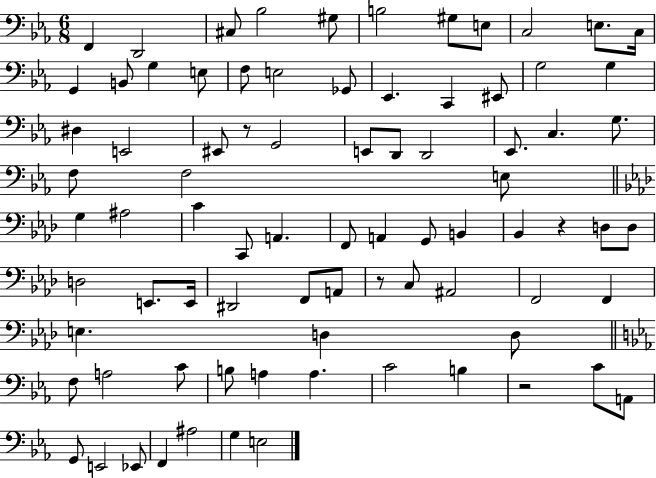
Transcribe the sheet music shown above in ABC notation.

X:1
T:
M:6/8
L:1/8
K:Eb clef=bass
F,,2 D,,4 | ^C, B,4 ^G, | =B,4 ^G, =E, | C,4 =E,3/2 C,/2 |
G,,2 =B,, G,2 =E, | F, =E,4 _G,, | E,,3 C,,2 ^E,, | G,4 G,2 |
^D,2 =E,,4 | ^E,, z G,,4 | =E,, D,, D,,4 | E,,3/2 C,3 G,3/2 |
F, F,4 =E, ||
K:Ab clef=bass
G,2 ^A,4 | C2 C,, =A,,3 | F,, =A,,2 G,, =B,,2 | B,,2 z2 =D, =D, |
=D,4 =E,,3/2 =E,,/2 | ^D,,4 F,, =A,, | z C, ^A,,4 | F,,4 F,,2 |
=E,3 =D,2 =D, ||
K:Cm clef=bass
F, =A,4 C | =B, =A,2 =A,3 | C4 =B,2 | z4 C =A,, |
G,, =E,,4 _E,, | F,,2 ^A,4 | G,2 =E,4 |]